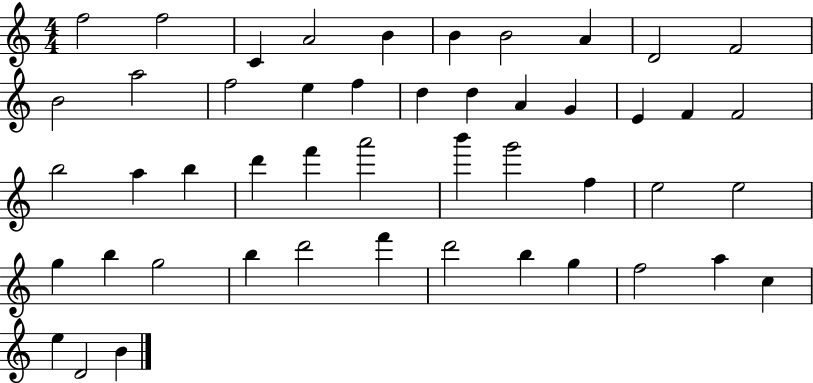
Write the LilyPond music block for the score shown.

{
  \clef treble
  \numericTimeSignature
  \time 4/4
  \key c \major
  f''2 f''2 | c'4 a'2 b'4 | b'4 b'2 a'4 | d'2 f'2 | \break b'2 a''2 | f''2 e''4 f''4 | d''4 d''4 a'4 g'4 | e'4 f'4 f'2 | \break b''2 a''4 b''4 | d'''4 f'''4 a'''2 | b'''4 g'''2 f''4 | e''2 e''2 | \break g''4 b''4 g''2 | b''4 d'''2 f'''4 | d'''2 b''4 g''4 | f''2 a''4 c''4 | \break e''4 d'2 b'4 | \bar "|."
}